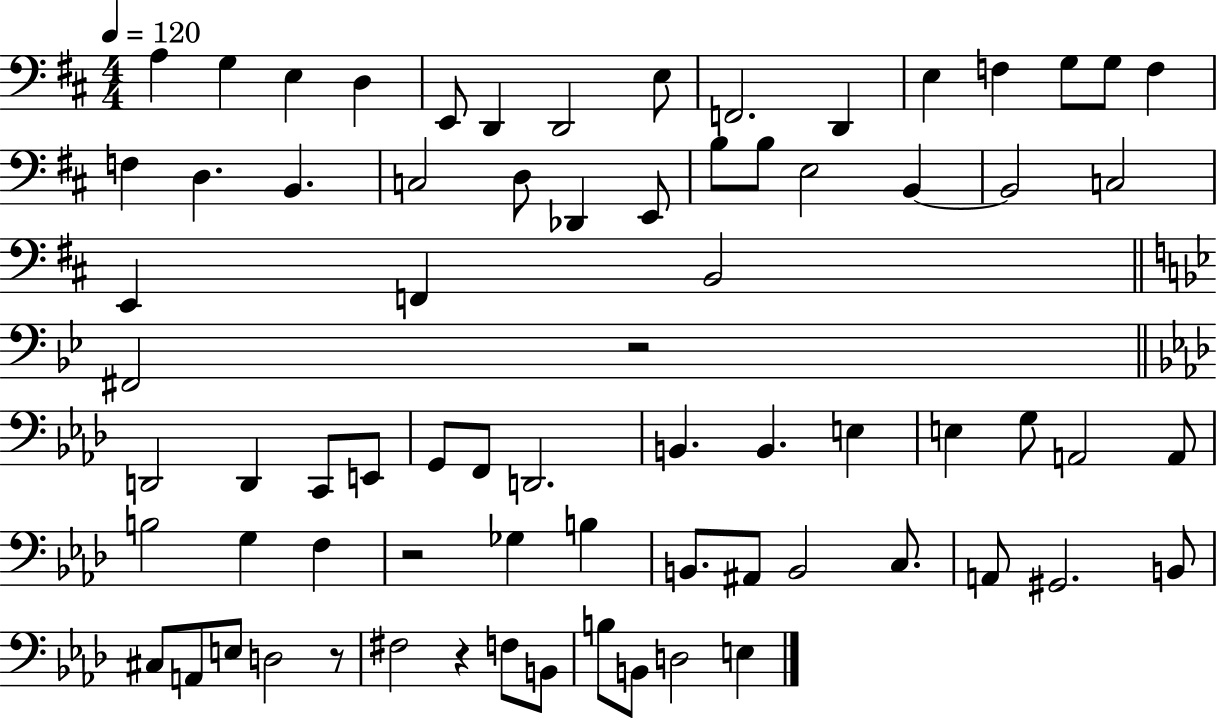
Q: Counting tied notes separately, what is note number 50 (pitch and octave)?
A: Gb3